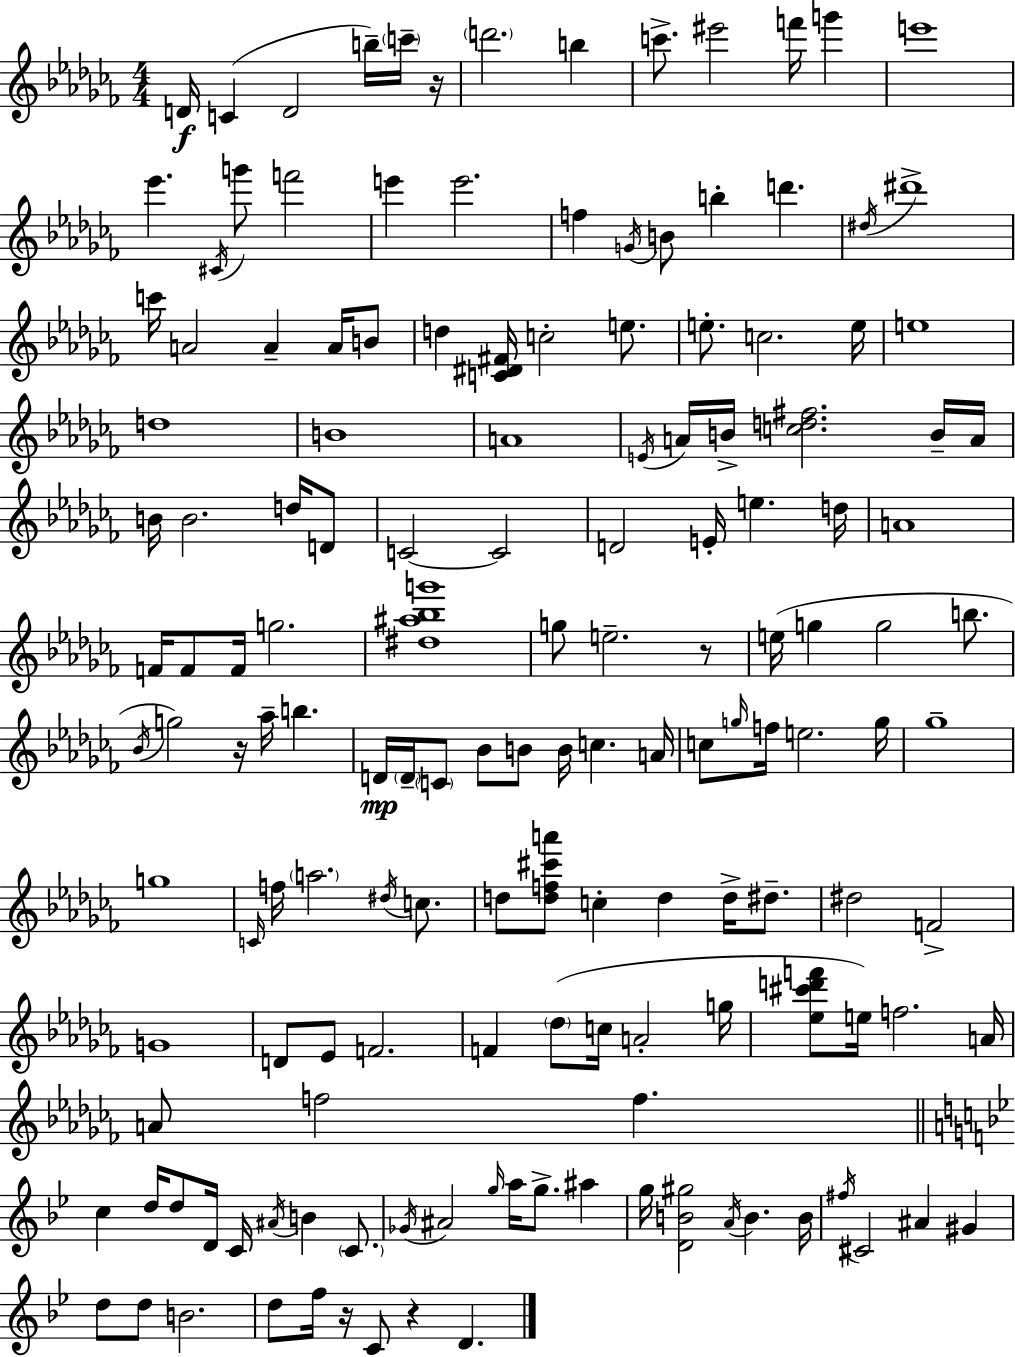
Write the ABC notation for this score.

X:1
T:
M:4/4
L:1/8
K:Abm
!f!=D/2 (=C2 =D4 !tenuto!=b/2) !tenuto!=c'/2 z/2 | =d'6 =b2 | !accent!=c'3/2 ^e'4 =f'/2 =g'2 | =e'8 |
e'3 {/^C/2} =g' =f'4 | =e'2 =e'6 | =f2 {/=G/2} =B .=b2 =d'3 | {/^d/2} !accent!^d'8 |
=c'/2 =A4 !tenuto!=A2 =A/2 =B | =d2 [=C^D^F]/2 .=c4 =e3/2 | .=e3/2 =c6 =e/2 | =e8 |
=d8 | =B8 | =A8 | {/=E/2} =A/2 !accent!=B/2 [=c=d^f]6 !tenuto!=B/2 =A/2 |
=B/2 =B6 =d/2 =D | =C4- =C4 | =D4 .=E/2 =e3 =d/2 | =A8 |
=F/2 =F =F/2 =g6 | [^d^ab=g']8 | =g !tenuto!=e6 z | (=e/2 =g2 =g4 =b3/2 |
{/B/2} =g4) z/2 !tenuto!a/2 =b3 | !mp!=D/2 !tenuto!=D/2 =C B =B =B/2 =c3 =A/2 | =c {=g/2} =f/2 =e6 =g/2 | !tenuto!g8 |
=g8 | {=C/2} =f/2 =a6 {/^d/2} =c3/2 | =d [=d=f^c'=a'] .=c2 =d2 !accent!=d/2 !tenuto!^d3/2 | ^d4 !accent!=F4 |
=G8 | =D E =F6 | =F2 (d =c/2 .=A4 =g/2 | [e^c'=d'=f'] =e/2) =f6 =A/2 |
=A =f4 =f3 ||
K:Bb
c2 d/2 d D/2 C/2 {/^A/2} =B2 C3/2 | {/_G/2} ^A4 {=g/2} =a/2 !accent!=g3/2 ^a2 | g/2 [D=B^g]4 {/A/2} =B3 =B/2 | {/^f/2} ^C4 ^A2 ^G2 |
d d =B6 | d f/2 z/2 C z2 D3 |]